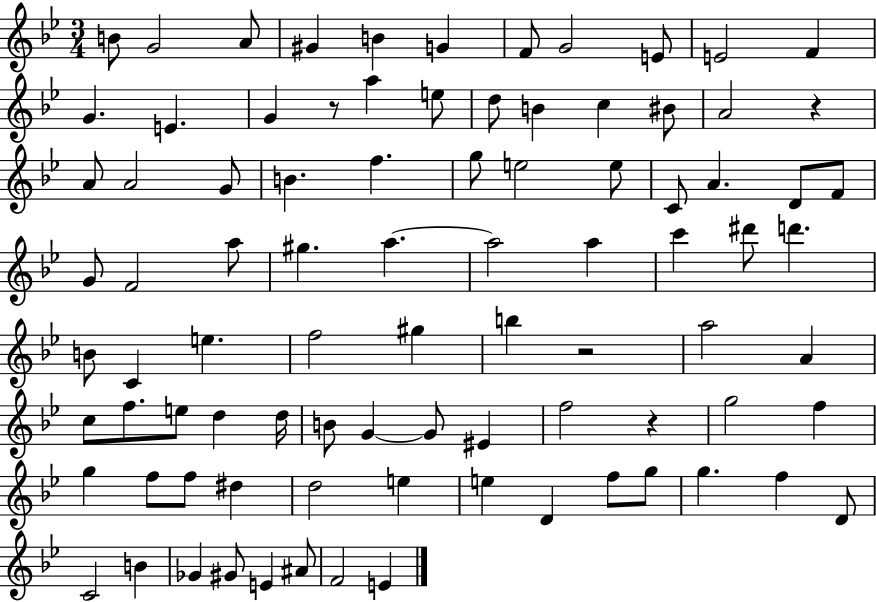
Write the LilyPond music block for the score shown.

{
  \clef treble
  \numericTimeSignature
  \time 3/4
  \key bes \major
  b'8 g'2 a'8 | gis'4 b'4 g'4 | f'8 g'2 e'8 | e'2 f'4 | \break g'4. e'4. | g'4 r8 a''4 e''8 | d''8 b'4 c''4 bis'8 | a'2 r4 | \break a'8 a'2 g'8 | b'4. f''4. | g''8 e''2 e''8 | c'8 a'4. d'8 f'8 | \break g'8 f'2 a''8 | gis''4. a''4.~ | a''2 a''4 | c'''4 dis'''8 d'''4. | \break b'8 c'4 e''4. | f''2 gis''4 | b''4 r2 | a''2 a'4 | \break c''8 f''8. e''8 d''4 d''16 | b'8 g'4~ g'8 eis'4 | f''2 r4 | g''2 f''4 | \break g''4 f''8 f''8 dis''4 | d''2 e''4 | e''4 d'4 f''8 g''8 | g''4. f''4 d'8 | \break c'2 b'4 | ges'4 gis'8 e'4 ais'8 | f'2 e'4 | \bar "|."
}